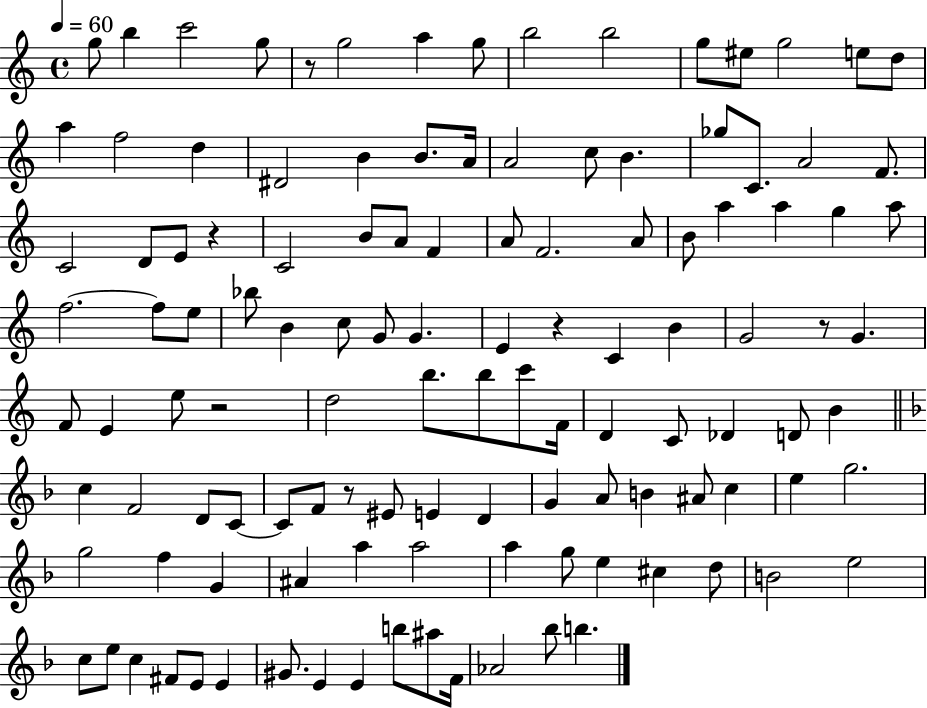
G5/e B5/q C6/h G5/e R/e G5/h A5/q G5/e B5/h B5/h G5/e E#5/e G5/h E5/e D5/e A5/q F5/h D5/q D#4/h B4/q B4/e. A4/s A4/h C5/e B4/q. Gb5/e C4/e. A4/h F4/e. C4/h D4/e E4/e R/q C4/h B4/e A4/e F4/q A4/e F4/h. A4/e B4/e A5/q A5/q G5/q A5/e F5/h. F5/e E5/e Bb5/e B4/q C5/e G4/e G4/q. E4/q R/q C4/q B4/q G4/h R/e G4/q. F4/e E4/q E5/e R/h D5/h B5/e. B5/e C6/e F4/s D4/q C4/e Db4/q D4/e B4/q C5/q F4/h D4/e C4/e C4/e F4/e R/e E#4/e E4/q D4/q G4/q A4/e B4/q A#4/e C5/q E5/q G5/h. G5/h F5/q G4/q A#4/q A5/q A5/h A5/q G5/e E5/q C#5/q D5/e B4/h E5/h C5/e E5/e C5/q F#4/e E4/e E4/q G#4/e. E4/q E4/q B5/e A#5/e F4/s Ab4/h Bb5/e B5/q.